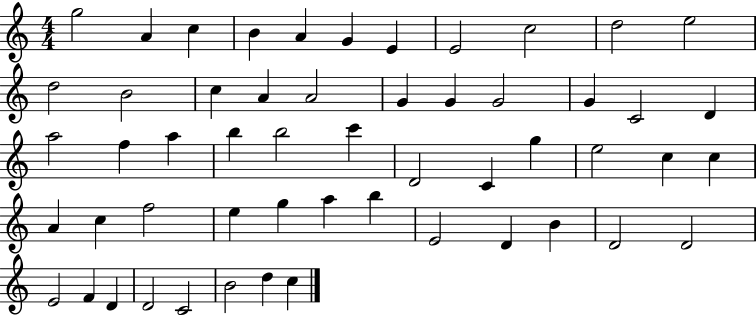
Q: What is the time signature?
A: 4/4